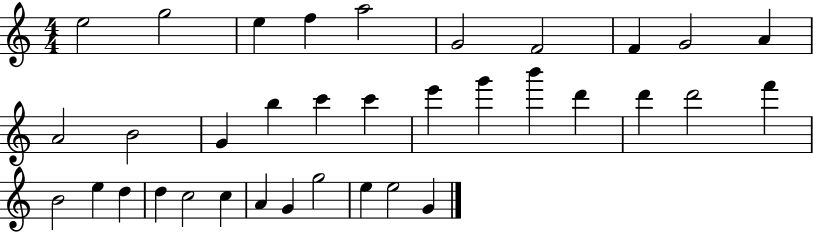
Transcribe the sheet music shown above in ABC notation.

X:1
T:
M:4/4
L:1/8
K:C
e4 g4 | e2 f2 a4 | G4 F4 | F2 G4 A2 |
A4 B4 | G2 b2 c'2 c'2 | e'2 g'2 b'2 d'2 | d'2 d'4 f'2 |
B4 e2 d2 | d2 c4 c2 | A2 G2 g4 | e2 e4 G2 |]